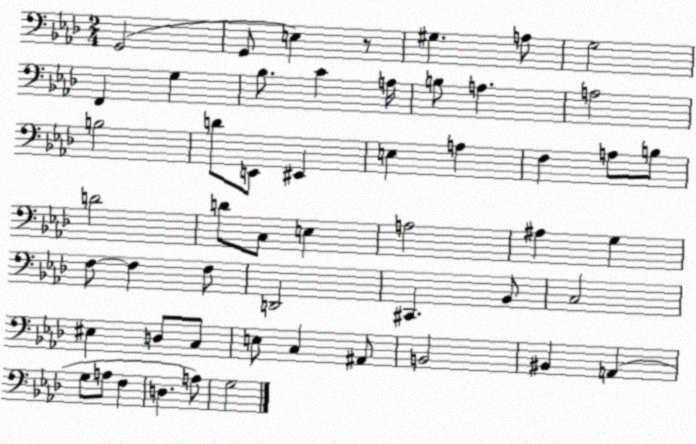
X:1
T:
M:2/4
L:1/8
K:Ab clef=bass
(G,,4 | G,, =E,2) z | ^G,3 =A, | G,4 |
F,,2 G,2 | B,3/2 C2 =A,/2 | =B, =A,3 | =A,4 |
=B,4 | =D =E,, ^E,,2 | =E,2 =A,2 | F,2 =A, =B, |
=D4 | =D C, =E,2 | =A,4 | ^A,2 G,2 |
F,- F,2 F, | =D,,4 | ^C,,3 B,, | C,4 |
^E,2 =D, C, | =E, C,2 ^A,, | =B,,4 | ^B,,2 (=A,,2 |
G, =A, F,2 | =D,3 =A,) | G,4 |]